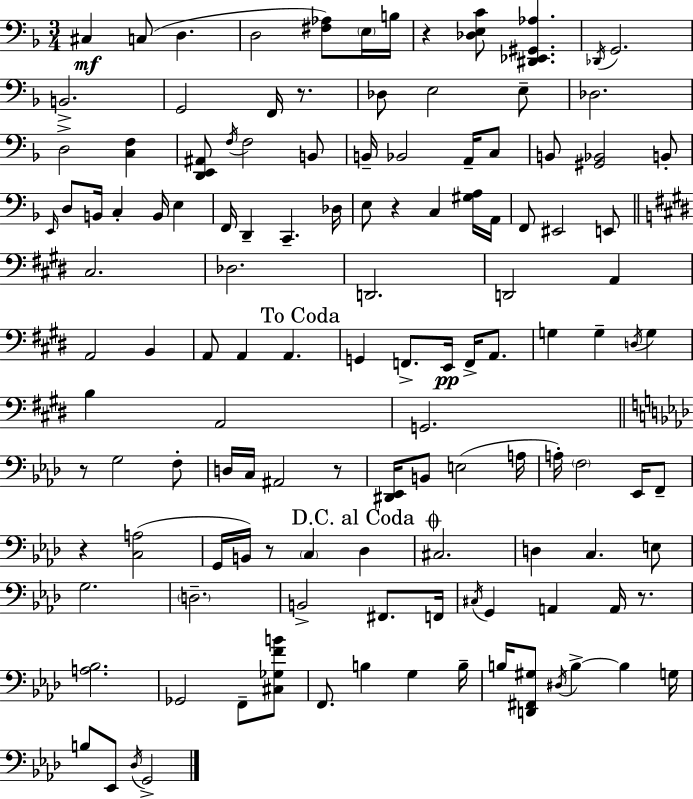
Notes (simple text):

C#3/q C3/e D3/q. D3/h [F#3,Ab3]/e E3/s B3/s R/q [Db3,E3,C4]/e [D#2,Eb2,G#2,Ab3]/q. {Db2/s} G2/h. B2/h. G2/h F2/s R/e. Db3/e E3/h E3/e Db3/h. D3/h [C3,F3]/q [D2,E2,A#2]/e {F3/s} F3/h B2/e B2/s Bb2/h A2/s C3/e B2/e [G#2,Bb2]/h B2/e {E2/s} D3/e B2/s C3/q B2/s E3/q F2/s D2/q C2/q. Db3/s E3/e R/q C3/q [G#3,A3]/s A2/s F2/e E#2/h E2/e C#3/h. Db3/h. D2/h. D2/h A2/q A2/h B2/q A2/e A2/q A2/q. G2/q F2/e. E2/s F2/s A2/e. G3/q G3/q {D3/s} G3/q B3/q A2/h G2/h. R/e G3/h F3/e D3/s C3/s A#2/h R/e [D#2,Eb2]/s B2/e E3/h A3/s A3/s F3/h Eb2/s F2/e R/q [C3,A3]/h G2/s B2/s R/e C3/q Db3/q C#3/h. D3/q C3/q. E3/e G3/h. D3/h. B2/h F#2/e. F2/s {C#3/s} G2/q A2/q A2/s R/e. [A3,Bb3]/h. Gb2/h F2/e [C#3,Gb3,F4,B4]/e F2/e. B3/q G3/q B3/s B3/s [D2,F#2,G#3]/e {D#3/s} B3/q B3/q G3/s B3/e Eb2/e {Db3/s} G2/h